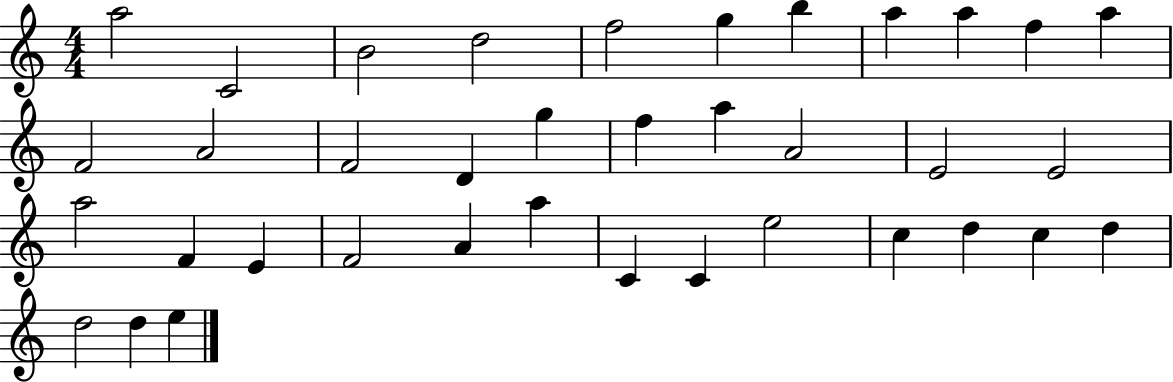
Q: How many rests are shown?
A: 0